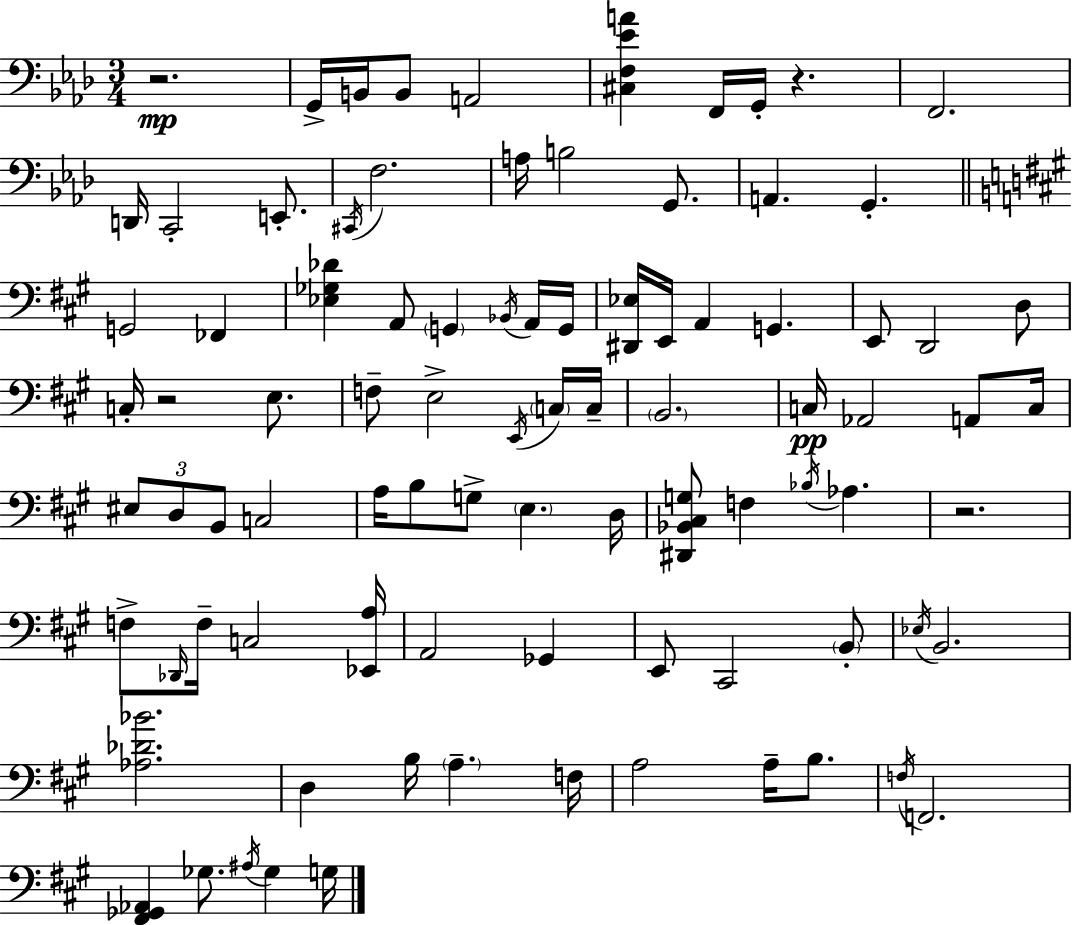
R/h. G2/s B2/s B2/e A2/h [C#3,F3,Eb4,A4]/q F2/s G2/s R/q. F2/h. D2/s C2/h E2/e. {C#2/s} F3/h. A3/s B3/h G2/e. A2/q. G2/q. G2/h Fb2/q [Eb3,Gb3,Db4]/q A2/e G2/q {Bb2/s} A2/s G2/s [D#2,Eb3]/s E2/s A2/q G2/q. E2/e D2/h D3/e C3/s R/h E3/e. F3/e E3/h {E2/s} C3/s C3/s B2/h. C3/s Ab2/h A2/e C3/s 3(E#3/e D3/e B2/e) C3/h A3/s B3/e G3/e E3/q. D3/s [D#2,Bb2,C#3,G3]/e F3/q {Bb3/s} Ab3/q. R/h. F3/e {Db2/s} F3/s C3/h [Eb2,A3]/s A2/h Gb2/q E2/e C#2/h B2/e {Eb3/s} B2/h. [Ab3,Db4,Bb4]/h. D3/q B3/s A3/q. F3/s A3/h A3/s B3/e. {F3/s} F2/h. [F#2,Gb2,Ab2]/q Gb3/e. {A#3/s} Gb3/q G3/s